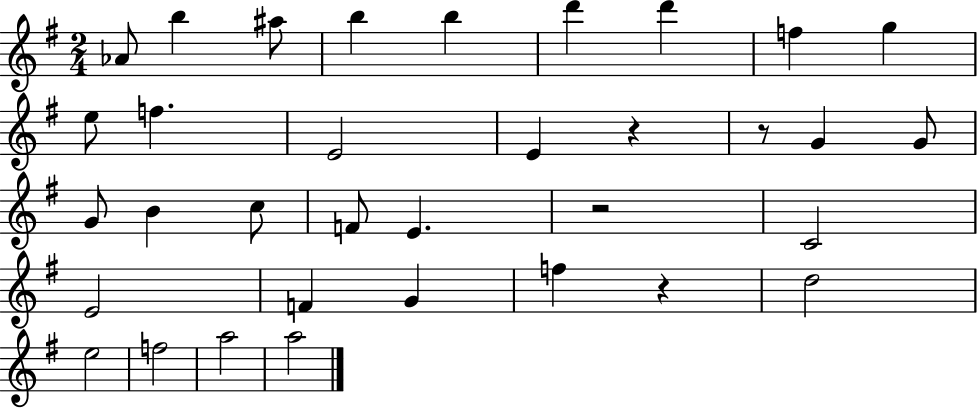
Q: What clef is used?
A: treble